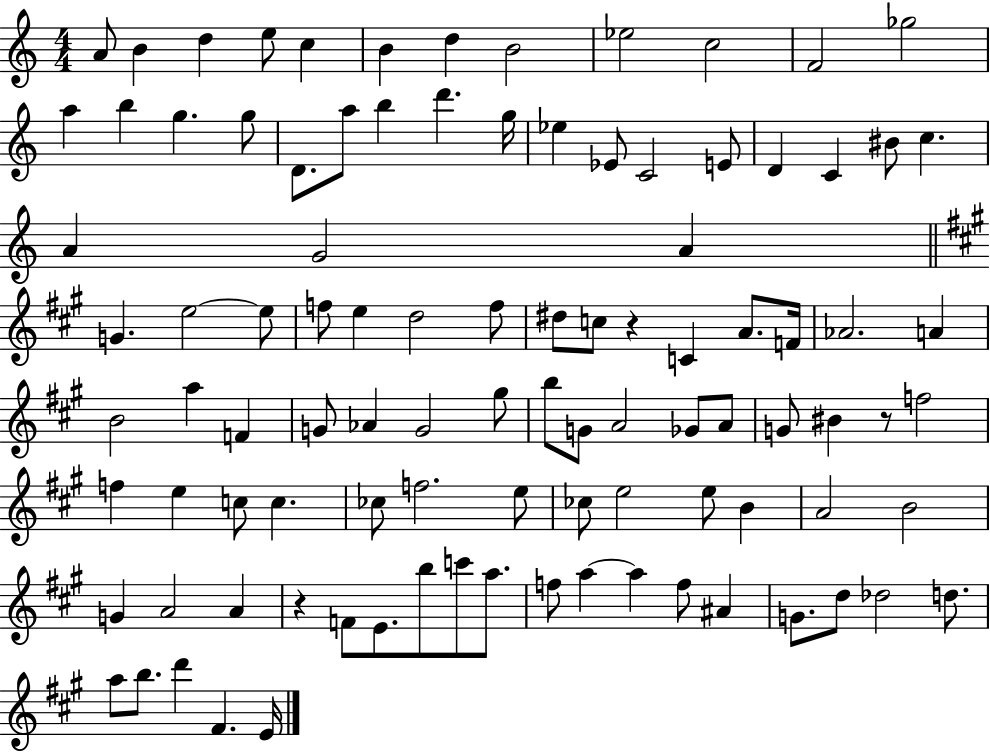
A4/e B4/q D5/q E5/e C5/q B4/q D5/q B4/h Eb5/h C5/h F4/h Gb5/h A5/q B5/q G5/q. G5/e D4/e. A5/e B5/q D6/q. G5/s Eb5/q Eb4/e C4/h E4/e D4/q C4/q B#4/e C5/q. A4/q G4/h A4/q G4/q. E5/h E5/e F5/e E5/q D5/h F5/e D#5/e C5/e R/q C4/q A4/e. F4/s Ab4/h. A4/q B4/h A5/q F4/q G4/e Ab4/q G4/h G#5/e B5/e G4/e A4/h Gb4/e A4/e G4/e B#4/q R/e F5/h F5/q E5/q C5/e C5/q. Cb5/e F5/h. E5/e Cb5/e E5/h E5/e B4/q A4/h B4/h G4/q A4/h A4/q R/q F4/e E4/e. B5/e C6/e A5/e. F5/e A5/q A5/q F5/e A#4/q G4/e. D5/e Db5/h D5/e. A5/e B5/e. D6/q F#4/q. E4/s